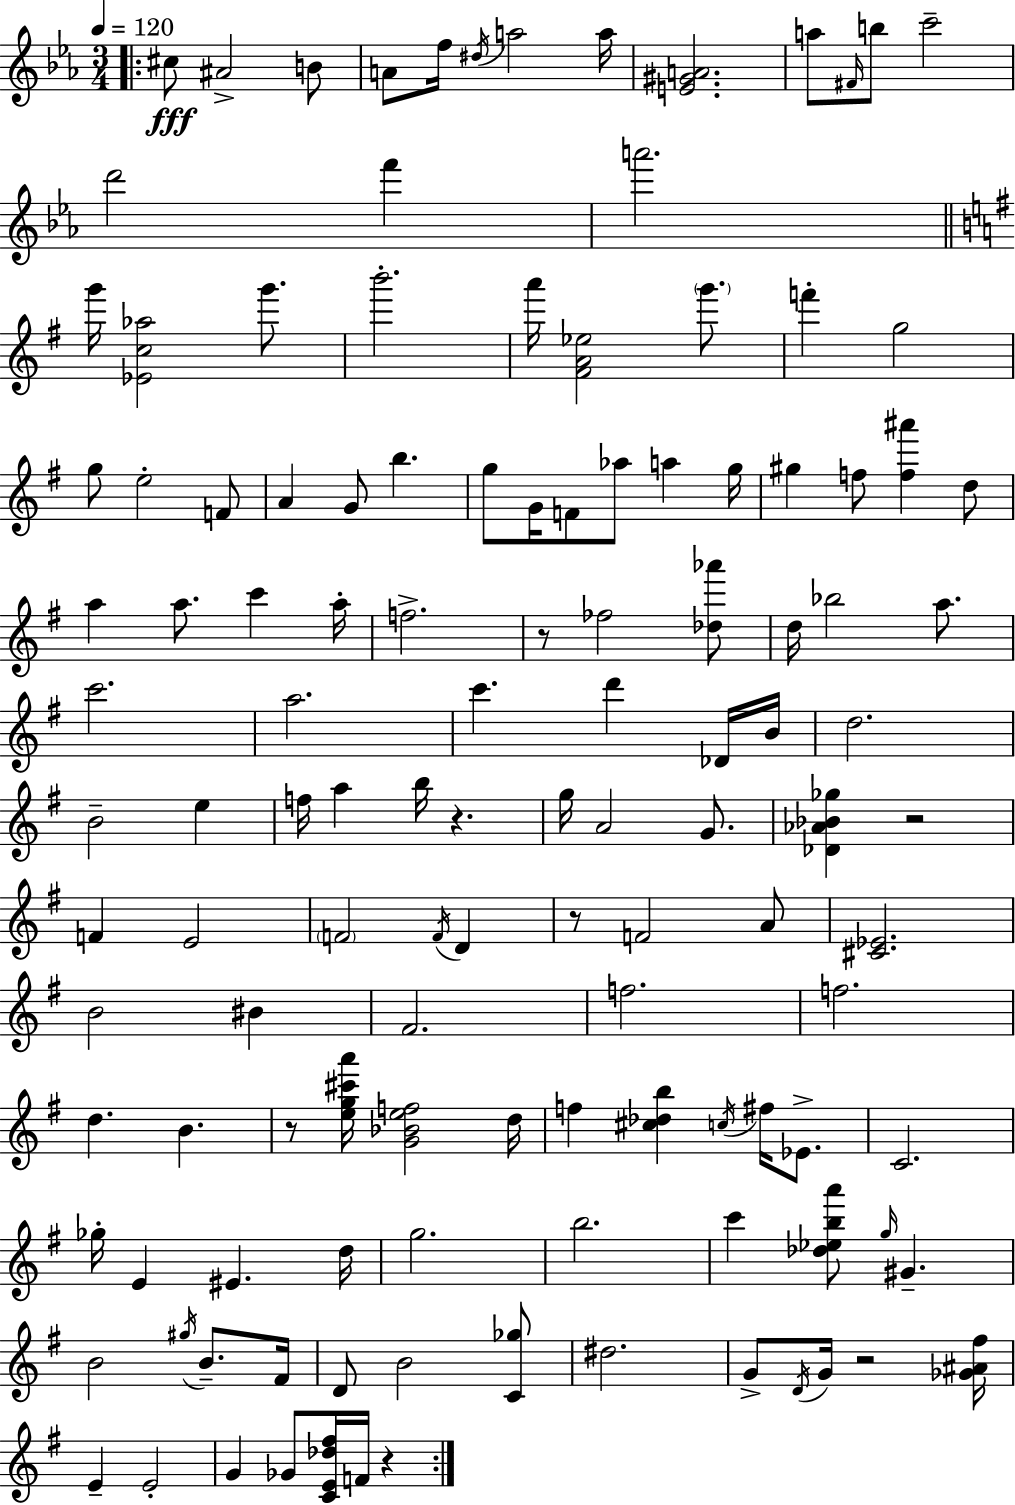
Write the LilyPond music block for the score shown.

{
  \clef treble
  \numericTimeSignature
  \time 3/4
  \key c \minor
  \tempo 4 = 120
  \repeat volta 2 { \bar ".|:" cis''8\fff ais'2-> b'8 | a'8 f''16 \acciaccatura { dis''16 } a''2 a''16 | <e' gis' a'>2. | a''8 \grace { fis'16 } b''8 c'''2-- | \break d'''2 f'''4 | a'''2. | \bar "||" \break \key e \minor g'''16 <ees' c'' aes''>2 g'''8. | b'''2.-. | a'''16 <fis' a' ees''>2 \parenthesize g'''8. | f'''4-. g''2 | \break g''8 e''2-. f'8 | a'4 g'8 b''4. | g''8 g'16 f'8 aes''8 a''4 g''16 | gis''4 f''8 <f'' ais'''>4 d''8 | \break a''4 a''8. c'''4 a''16-. | f''2.-> | r8 fes''2 <des'' aes'''>8 | d''16 bes''2 a''8. | \break c'''2. | a''2. | c'''4. d'''4 des'16 b'16 | d''2. | \break b'2-- e''4 | f''16 a''4 b''16 r4. | g''16 a'2 g'8. | <des' aes' bes' ges''>4 r2 | \break f'4 e'2 | \parenthesize f'2 \acciaccatura { f'16 } d'4 | r8 f'2 a'8 | <cis' ees'>2. | \break b'2 bis'4 | fis'2. | f''2. | f''2. | \break d''4. b'4. | r8 <e'' g'' cis''' a'''>16 <g' bes' e'' f''>2 d''16 | f''4 <cis'' des'' b''>4 \acciaccatura { c''16 } fis''16 ees'8.-> | c'2. | \break ges''16-. e'4 eis'4. d''16 | g''2. | b''2. | c'''4 <des'' ees'' b'' a'''>8 \grace { g''16 } gis'4.-- | \break b'2 \acciaccatura { gis''16 } b'8.-- fis'16 | d'8 b'2 <c' ges''>8 | dis''2. | g'8-> \acciaccatura { d'16 } g'16 r2 <ges' ais' fis''>16 | \break e'4-- e'2-. | g'4 ges'8 <c' e' des'' fis''>16 f'16 r4 | }
}